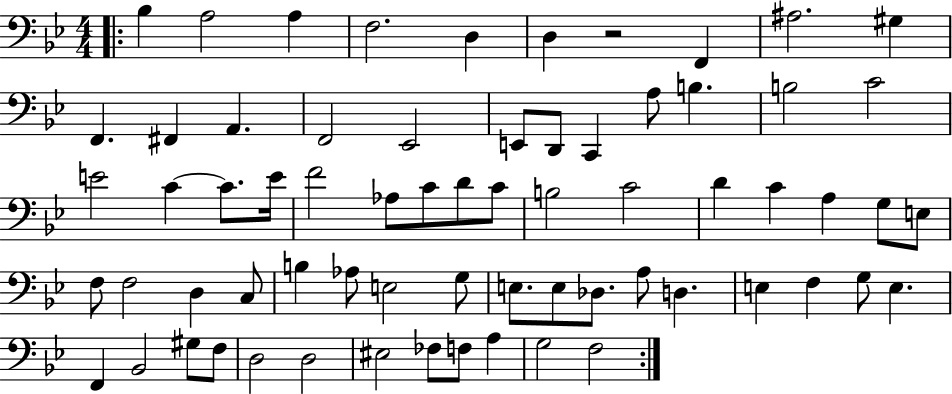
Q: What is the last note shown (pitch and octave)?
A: F3